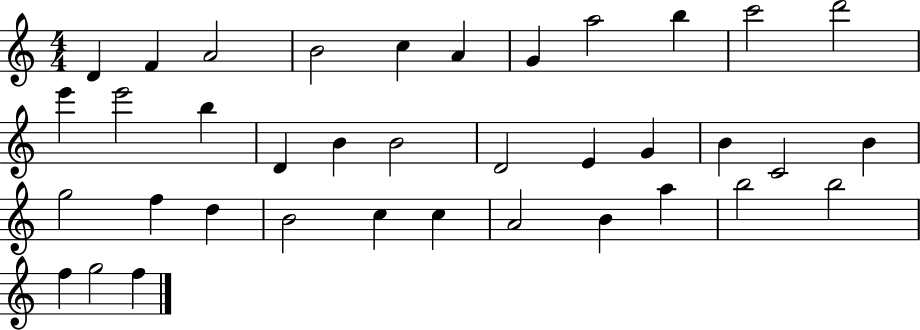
D4/q F4/q A4/h B4/h C5/q A4/q G4/q A5/h B5/q C6/h D6/h E6/q E6/h B5/q D4/q B4/q B4/h D4/h E4/q G4/q B4/q C4/h B4/q G5/h F5/q D5/q B4/h C5/q C5/q A4/h B4/q A5/q B5/h B5/h F5/q G5/h F5/q